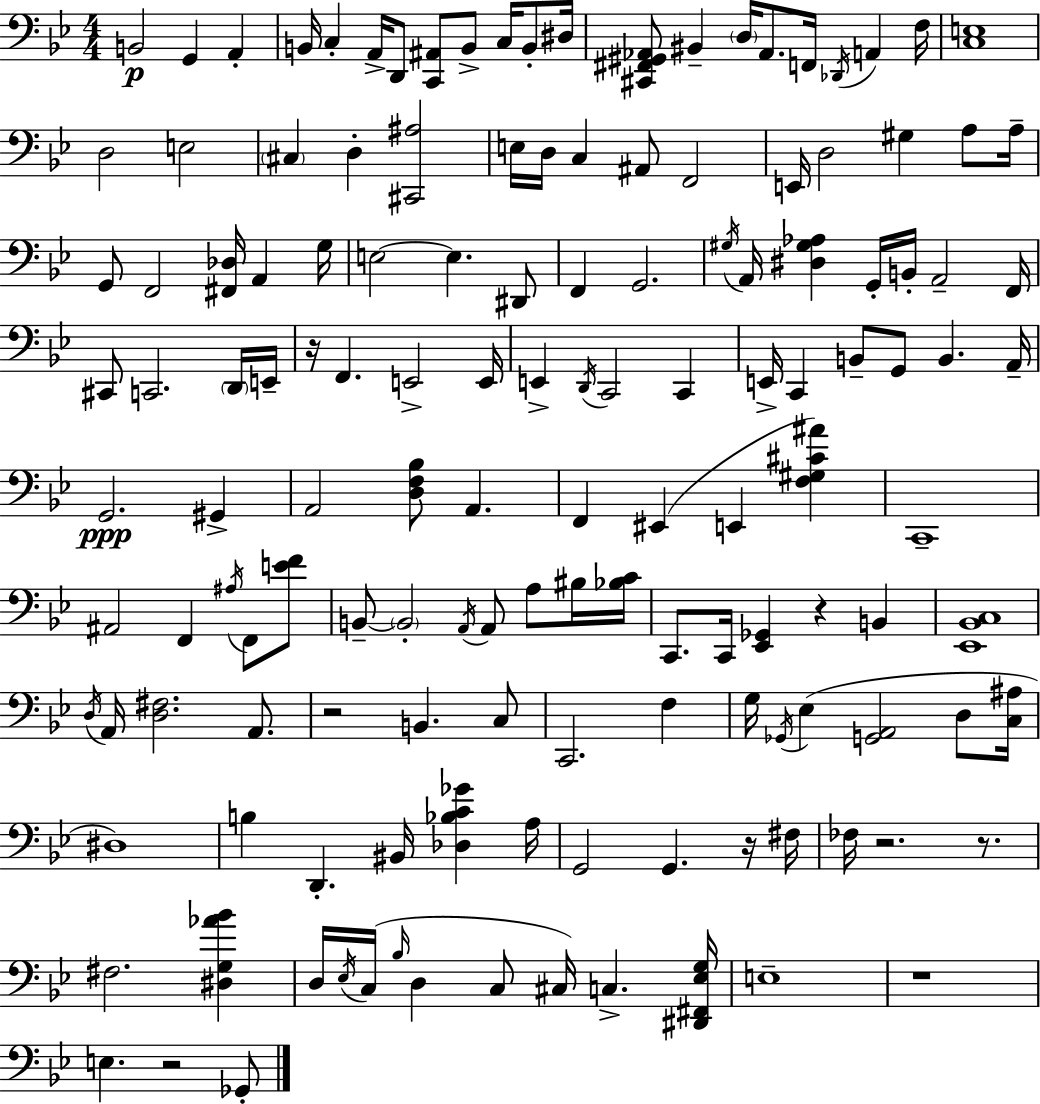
{
  \clef bass
  \numericTimeSignature
  \time 4/4
  \key bes \major
  b,2\p g,4 a,4-. | b,16 c4-. a,16-> d,8 <c, ais,>8 b,8-> c16 b,8-. dis16 | <cis, fis, gis, aes,>8 bis,4-- \parenthesize d16 aes,8. f,16 \acciaccatura { des,16 } a,4 f16 | <c e>1 | \break d2 e2 | \parenthesize cis4 d4-. <cis, ais>2 | e16 d16 c4 ais,8 f,2 | e,16 d2 gis4 a8 a16-- | \break g,8 f,2 <fis, des>16 a,4 g16 | e2~ e4. dis,8 | f,4 g,2. | \acciaccatura { gis16 } a,16 <dis gis aes>4 g,16-. b,16-. a,2-- f,16 | \break cis,8 c,2. \parenthesize d,16 e,16-- | r16 f,4. e,2-> e,16 | e,4-> \acciaccatura { d,16 } c,2 c,4 | e,16-> c,4 b,8-- g,8 b,4. a,16-- | \break g,2.\ppp gis,4-> | a,2 <d f bes>8 a,4. | f,4 eis,4( e,4 <f gis cis' ais'>4) | c,1-- | \break ais,2 f,4 \acciaccatura { ais16 } f,8 <e' f'>8 | b,8--~ \parenthesize b,2-. \acciaccatura { a,16 } a,8 a8 bis16 <bes c'>16 | c,8. c,16 <ees, ges,>4 r4 b,4 | <ees, bes, c>1 | \break \acciaccatura { d16 } a,16 <d fis>2. a,8. | r2 b,4. c8 | c,2. f4 | g16 \acciaccatura { ges,16 }( ees4 <g, a,>2 d8 <c ais>16 | \break dis1) | b4 d,4.-. bis,16 <des bes c' ges'>4 a16 | g,2 g,4. r16 fis16 | fes16 r2. r8. | \break fis2. <dis g aes' bes'>4 | d16 \acciaccatura { ees16 }( c16 \grace { bes16 } d4 c8 cis16) c4.-> <dis, fis, ees g>16 | e1-- | r1 | \break e4. r2 ges,8-. | \bar "|."
}